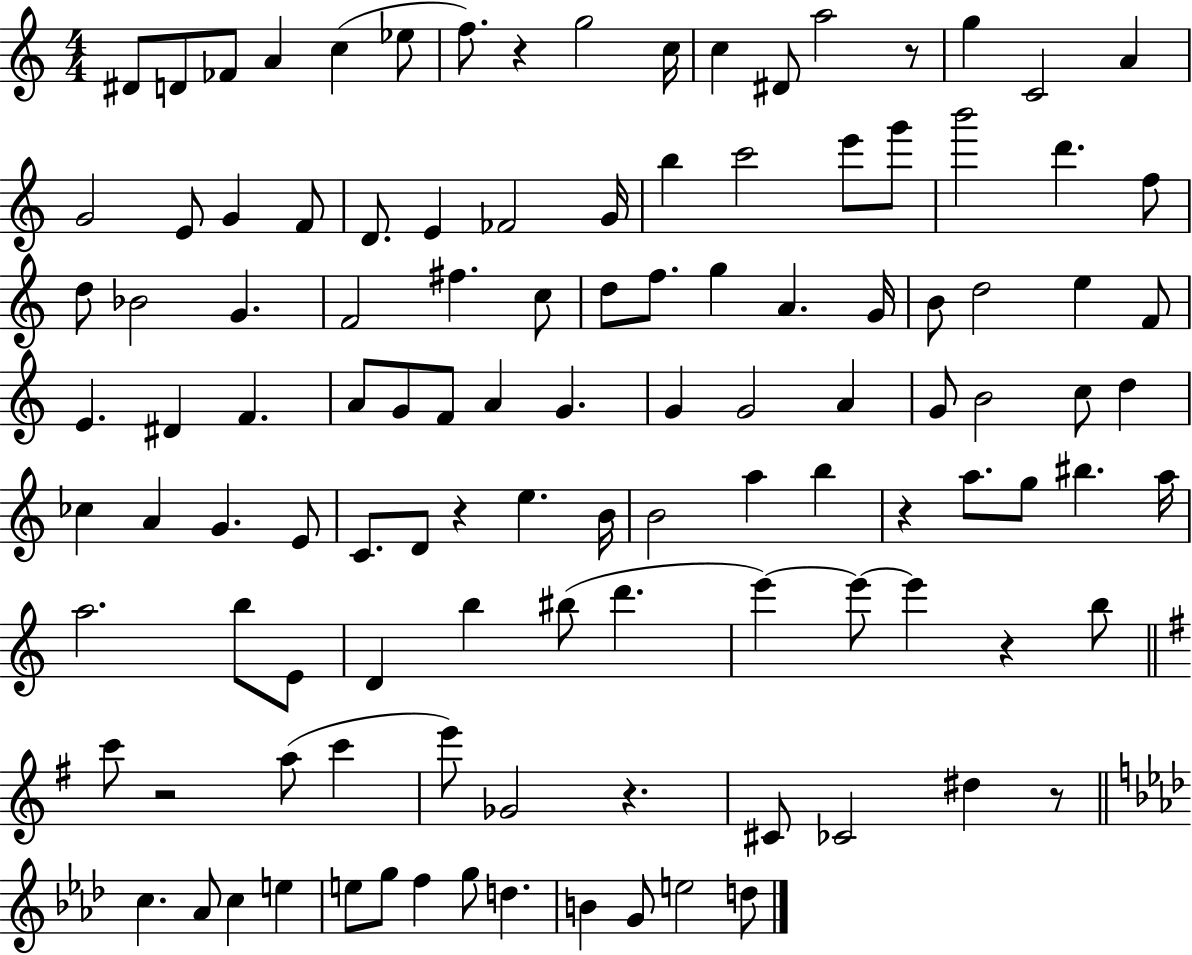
X:1
T:
M:4/4
L:1/8
K:C
^D =D _F A2 (c2 _e | f3/2) z2 g4 c/2 | c2 ^D a4 z | g2 C4 A2 |
G4 E G2 F | D3/2 E2 _F4 G/2 | b2 c'4 e' g' | b'4 d'3 f |
d _B4 G3 | F4 ^f3 c | d f3/2 g2 A3 G/2 | B d4 e2 F |
E3 ^D2 F3 | A G F A2 G3 | G2 G4 A2 | G B4 c d2 |
_c2 A2 G3 E | C3/2 D z2 e3 B/2 | B4 a2 b2 | z2 a3/2 g ^b3 a/2 |
a6 b E | D2 b2 (^b d'3 | e'2-) e'- e'2 z2 b ||
K:Em
c' z4 (a c'2 | e') _G4 z3 | ^C _C4 ^d2 z ||
K:Ab
c3 A c2 =e2 | =e g f2 g =d3 | =B2 G =e4 =d |]